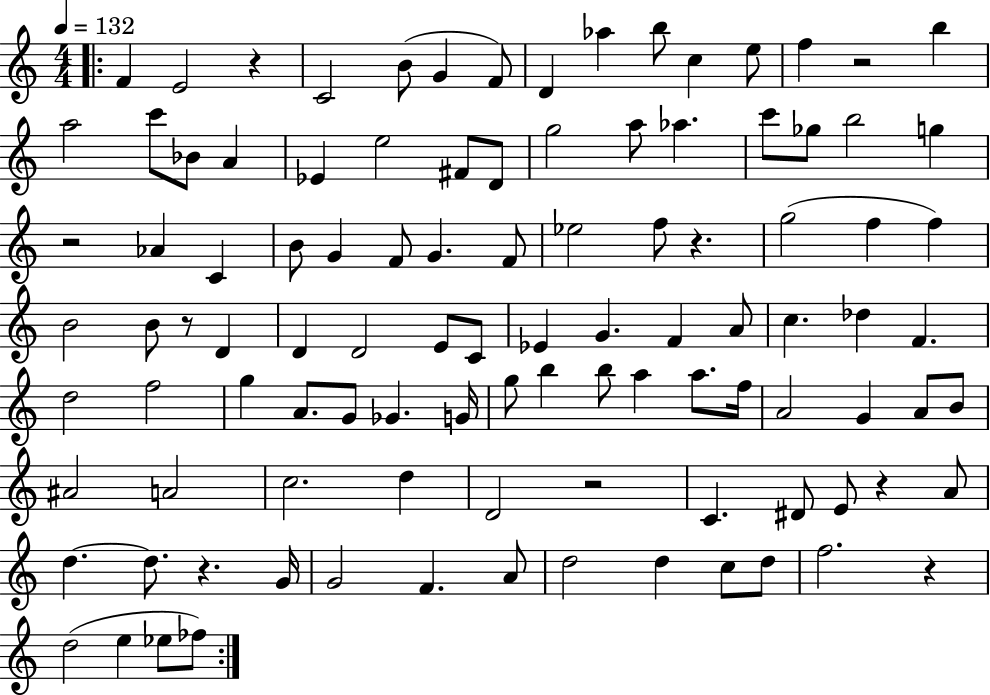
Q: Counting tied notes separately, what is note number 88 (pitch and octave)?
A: D5